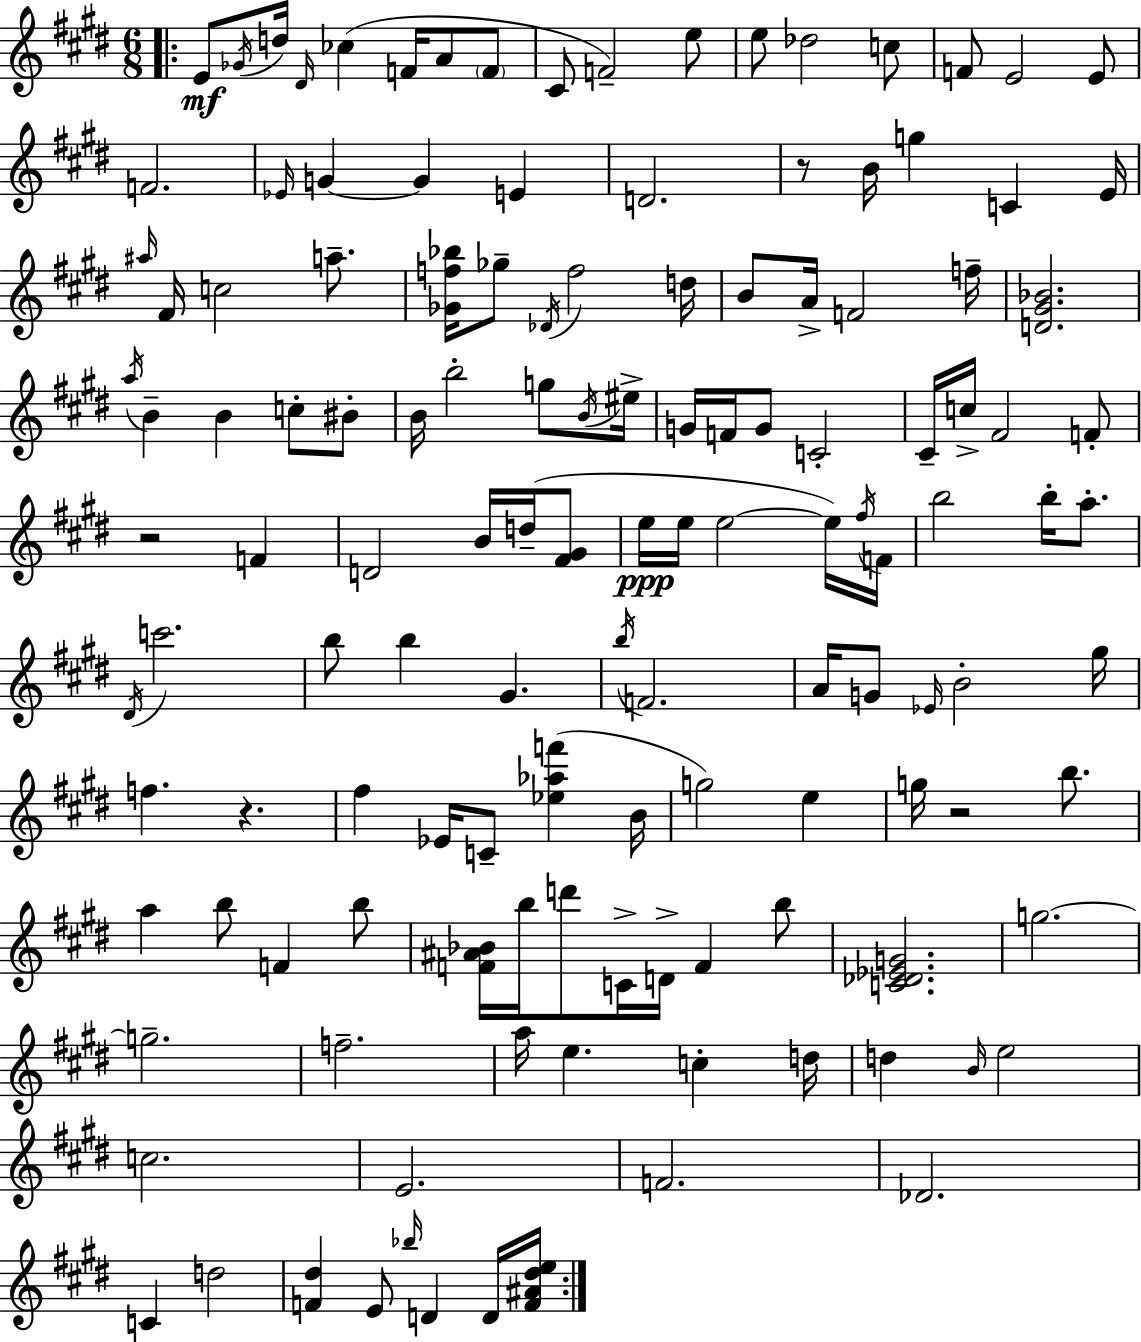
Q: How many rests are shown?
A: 4